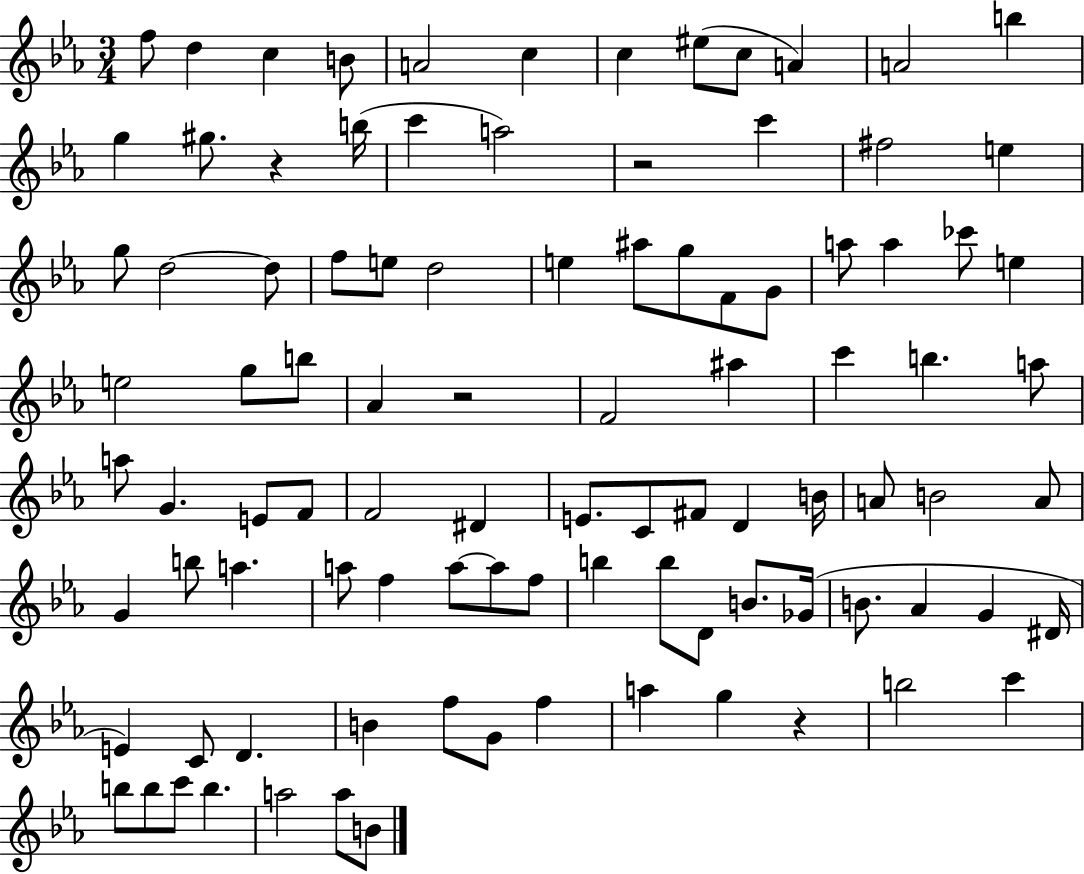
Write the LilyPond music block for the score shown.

{
  \clef treble
  \numericTimeSignature
  \time 3/4
  \key ees \major
  f''8 d''4 c''4 b'8 | a'2 c''4 | c''4 eis''8( c''8 a'4) | a'2 b''4 | \break g''4 gis''8. r4 b''16( | c'''4 a''2) | r2 c'''4 | fis''2 e''4 | \break g''8 d''2~ d''8 | f''8 e''8 d''2 | e''4 ais''8 g''8 f'8 g'8 | a''8 a''4 ces'''8 e''4 | \break e''2 g''8 b''8 | aes'4 r2 | f'2 ais''4 | c'''4 b''4. a''8 | \break a''8 g'4. e'8 f'8 | f'2 dis'4 | e'8. c'8 fis'8 d'4 b'16 | a'8 b'2 a'8 | \break g'4 b''8 a''4. | a''8 f''4 a''8~ a''8 f''8 | b''4 b''8 d'8 b'8. ges'16( | b'8. aes'4 g'4 dis'16 | \break e'4) c'8 d'4. | b'4 f''8 g'8 f''4 | a''4 g''4 r4 | b''2 c'''4 | \break b''8 b''8 c'''8 b''4. | a''2 a''8 b'8 | \bar "|."
}